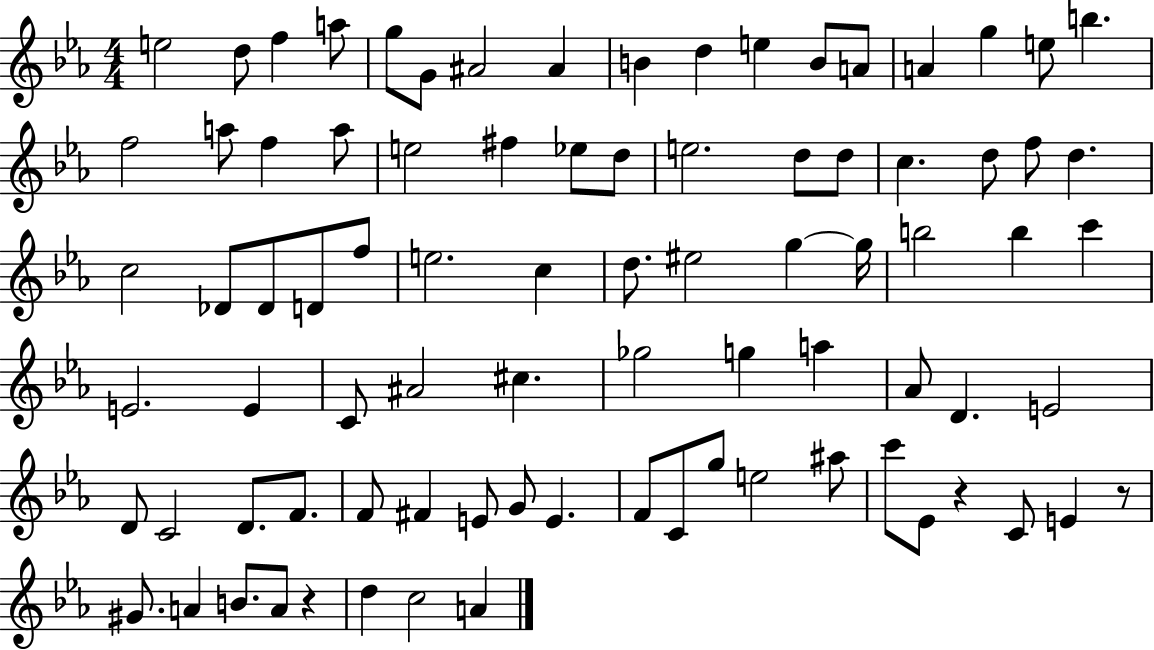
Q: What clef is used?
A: treble